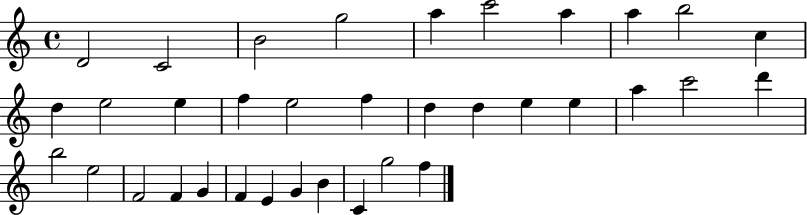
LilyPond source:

{
  \clef treble
  \time 4/4
  \defaultTimeSignature
  \key c \major
  d'2 c'2 | b'2 g''2 | a''4 c'''2 a''4 | a''4 b''2 c''4 | \break d''4 e''2 e''4 | f''4 e''2 f''4 | d''4 d''4 e''4 e''4 | a''4 c'''2 d'''4 | \break b''2 e''2 | f'2 f'4 g'4 | f'4 e'4 g'4 b'4 | c'4 g''2 f''4 | \break \bar "|."
}